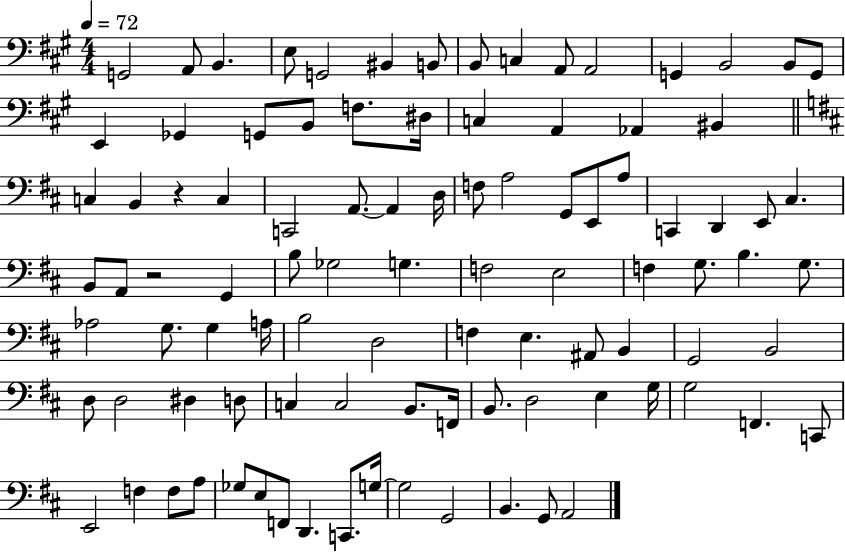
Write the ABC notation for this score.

X:1
T:
M:4/4
L:1/8
Q:1/4=72
K:A clef=bass
=G,,4 A,, B,,3 | E, =G,,4 ^B,,2 =B,, | B,, =C,2 A,, A,,4 | =G,,2 B,,4 B,, =G,, |
E,,2 _G,,2 =G,, B,, =F,3/2 ^D,/2 | =C,2 A,,2 _A,,2 ^B,,2 ||
K:D clef=bass
=C,2 B,,2 z2 =C,2 | =C,,4 A,,3/2- A,,2 D,/2 | =F, A,4 G,, E,, A, | =C,,2 D,,2 E,, ^C,3 |
B,, A,, z4 G,,2 | B, _G,4 =G,3 | =F,4 E,4 | =F,2 G,3/2 B,3 G,3/2 |
_A,4 G,3/2 G,2 =A,/2 | B,4 D,4 | =F,2 E,3 ^A,, B,,2 | G,,4 B,,4 |
D, D,4 ^D,2 =D, | =C,2 =C,4 B,,3/2 =F,,/2 | B,,3/2 D,4 E,2 G,/2 | G,4 =F,,3 =C,, |
E,,4 =F,2 =F, A, | _G, E, =F,, D,,3 =C,,3/2 =G,/2- | G,4 G,,4 | B,,3 G,, A,,4 |]